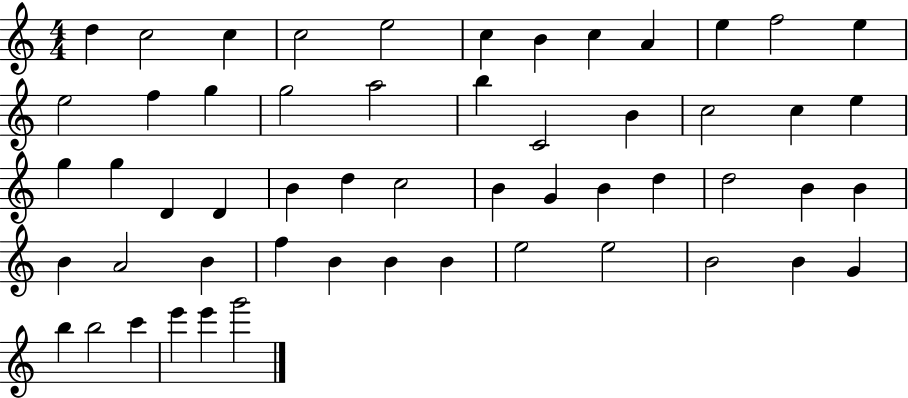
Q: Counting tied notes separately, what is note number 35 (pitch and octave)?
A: D5